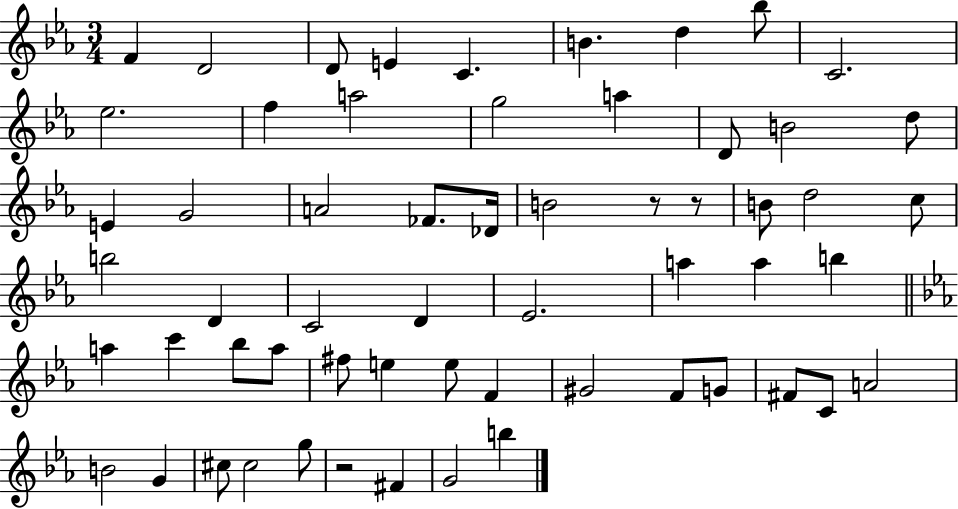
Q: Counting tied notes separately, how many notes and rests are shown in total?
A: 59